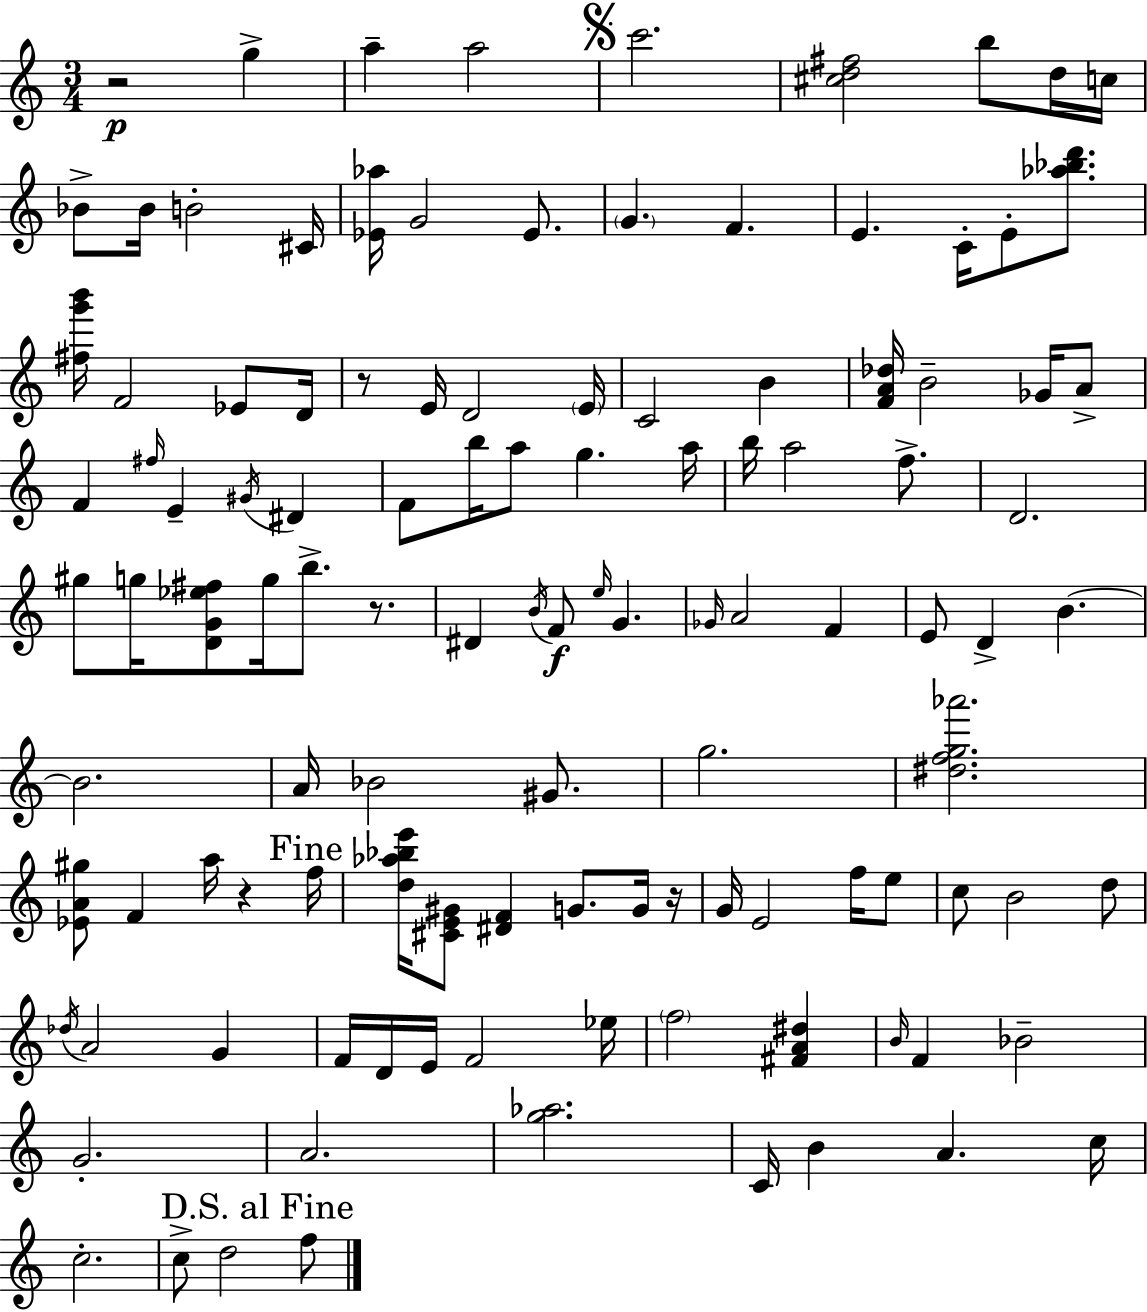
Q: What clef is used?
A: treble